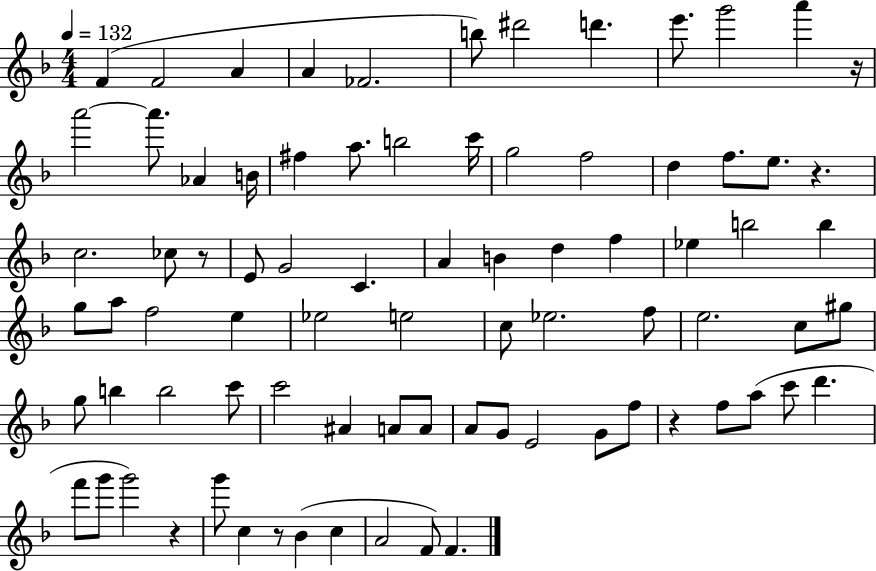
F4/q F4/h A4/q A4/q Fb4/h. B5/e D#6/h D6/q. E6/e. G6/h A6/q R/s A6/h A6/e. Ab4/q B4/s F#5/q A5/e. B5/h C6/s G5/h F5/h D5/q F5/e. E5/e. R/q. C5/h. Cb5/e R/e E4/e G4/h C4/q. A4/q B4/q D5/q F5/q Eb5/q B5/h B5/q G5/e A5/e F5/h E5/q Eb5/h E5/h C5/e Eb5/h. F5/e E5/h. C5/e G#5/e G5/e B5/q B5/h C6/e C6/h A#4/q A4/e A4/e A4/e G4/e E4/h G4/e F5/e R/q F5/e A5/e C6/e D6/q. F6/e G6/e G6/h R/q G6/e C5/q R/e Bb4/q C5/q A4/h F4/e F4/q.